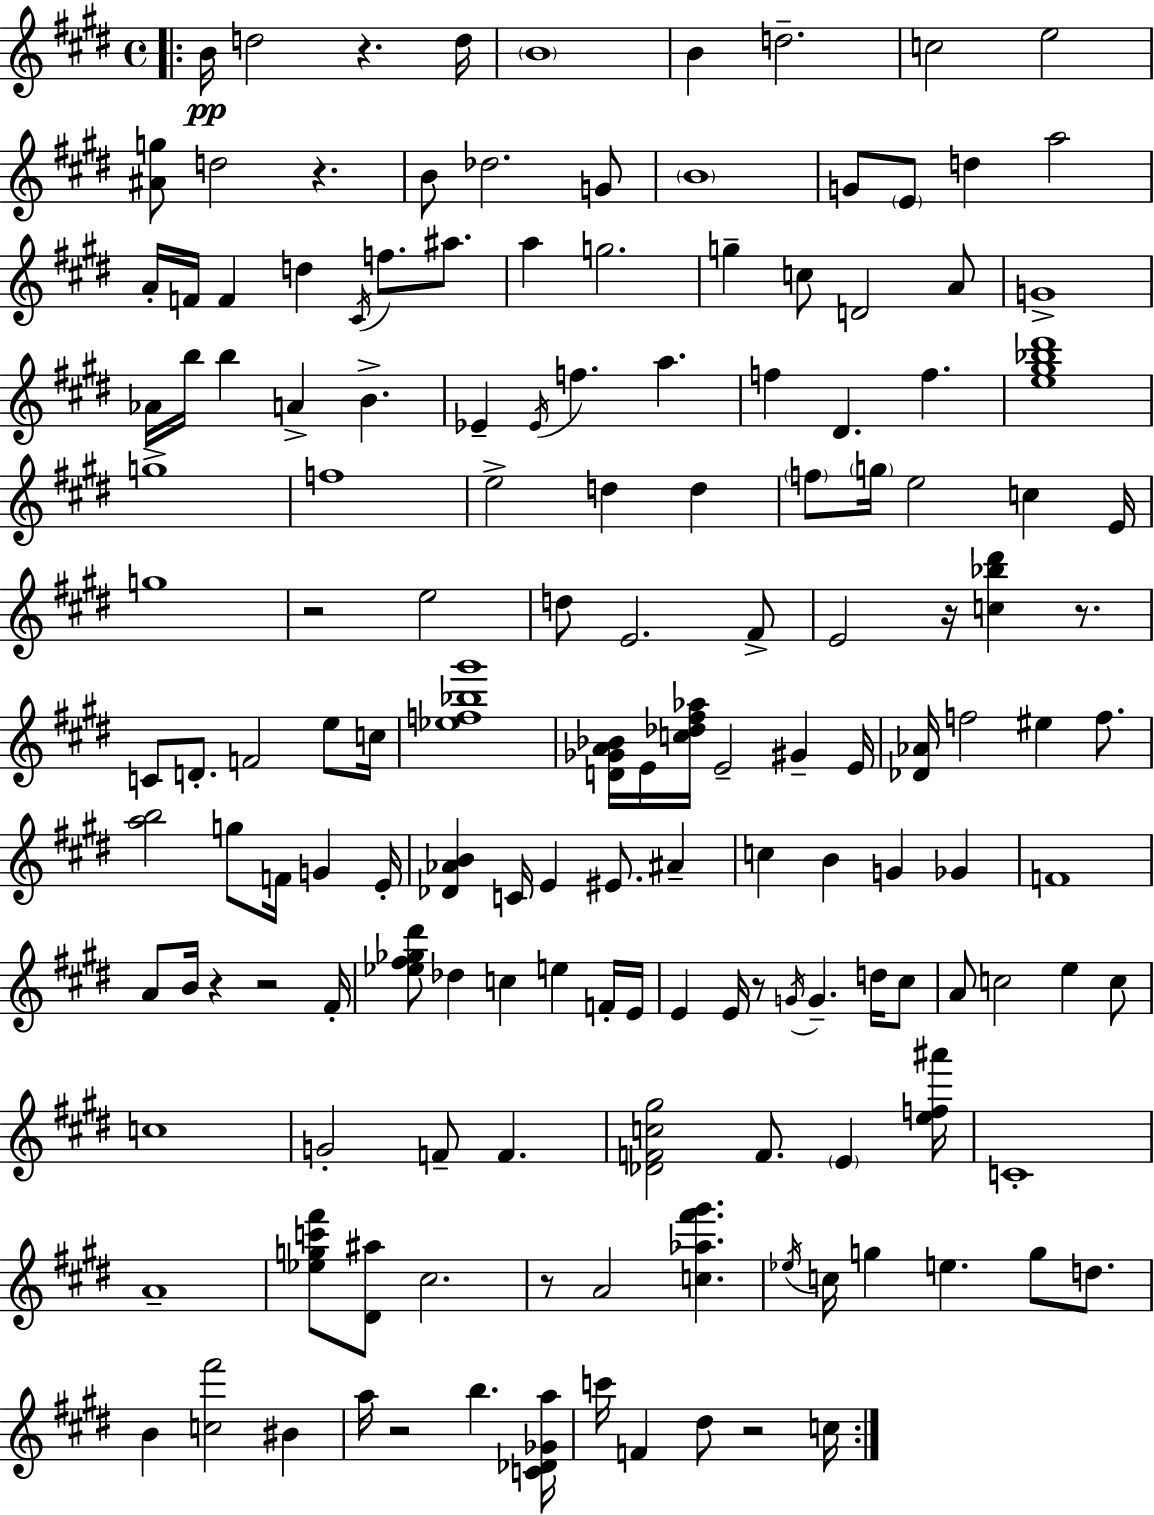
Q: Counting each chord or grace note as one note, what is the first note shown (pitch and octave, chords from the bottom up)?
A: B4